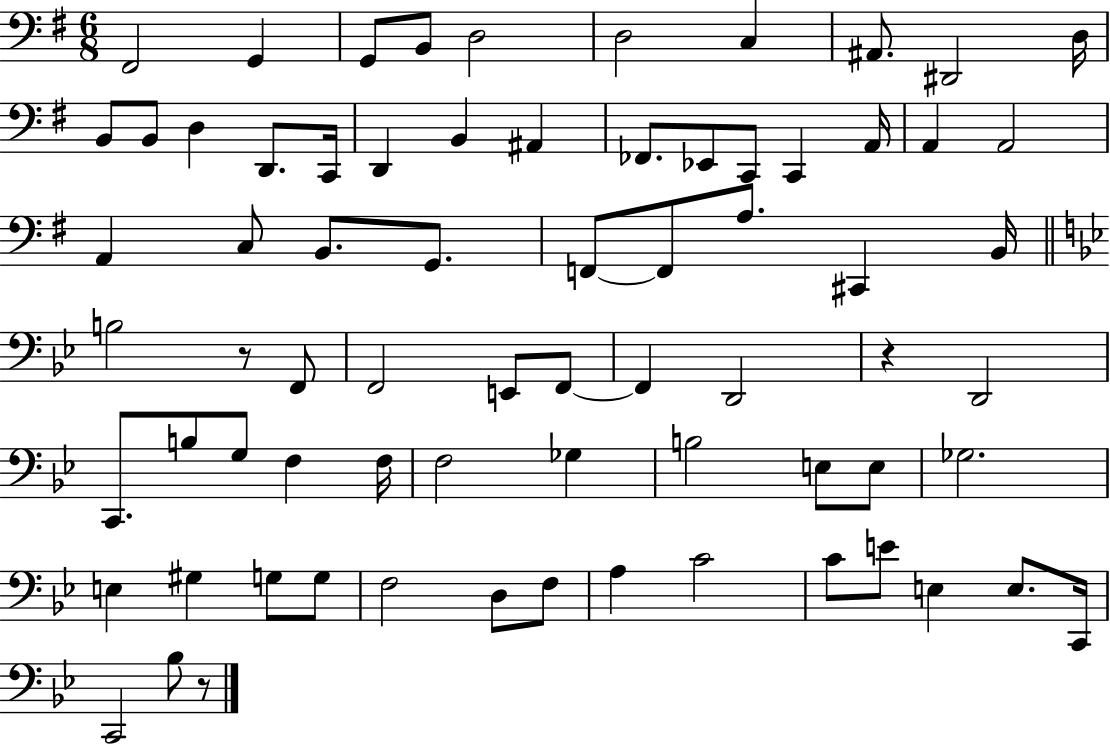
F#2/h G2/q G2/e B2/e D3/h D3/h C3/q A#2/e. D#2/h D3/s B2/e B2/e D3/q D2/e. C2/s D2/q B2/q A#2/q Fb2/e. Eb2/e C2/e C2/q A2/s A2/q A2/h A2/q C3/e B2/e. G2/e. F2/e F2/e A3/e. C#2/q B2/s B3/h R/e F2/e F2/h E2/e F2/e F2/q D2/h R/q D2/h C2/e. B3/e G3/e F3/q F3/s F3/h Gb3/q B3/h E3/e E3/e Gb3/h. E3/q G#3/q G3/e G3/e F3/h D3/e F3/e A3/q C4/h C4/e E4/e E3/q E3/e. C2/s C2/h Bb3/e R/e